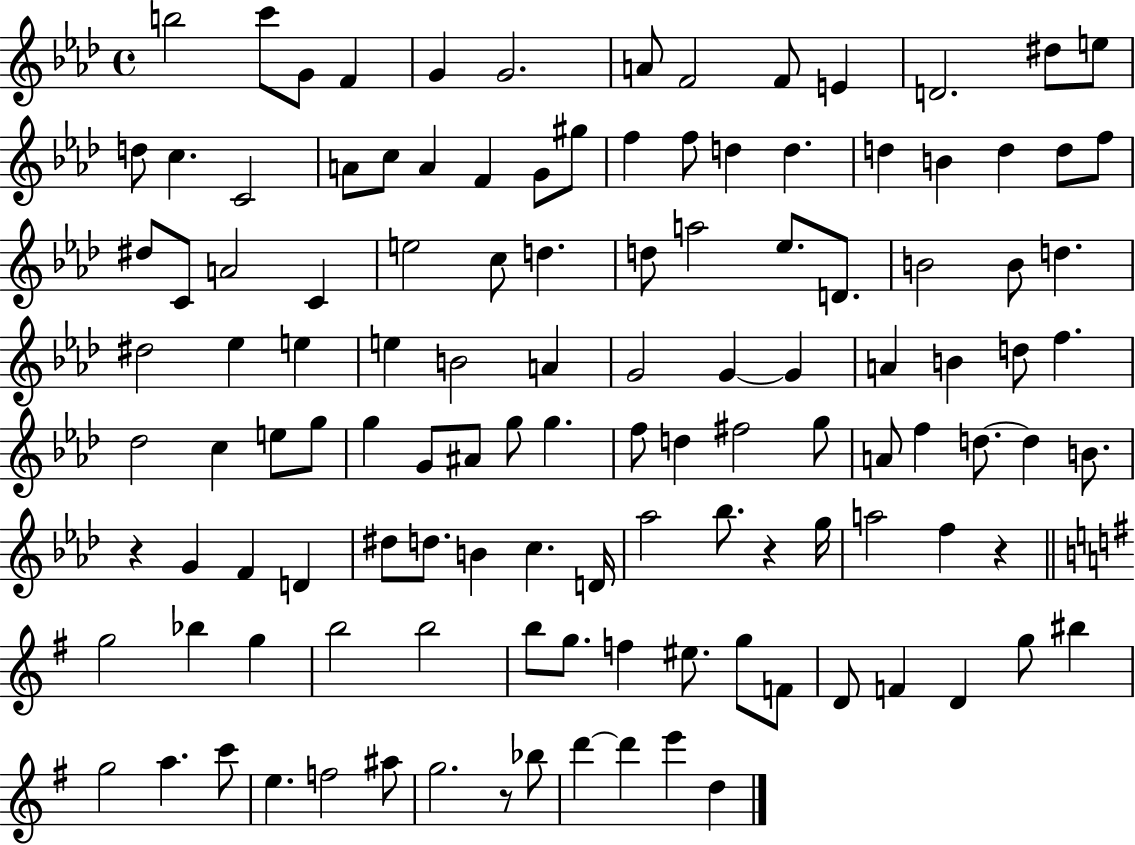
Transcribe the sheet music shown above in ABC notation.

X:1
T:
M:C
L:1/8
K:Ab
=b4 c' G F2 | G2 G6 | =A F4 F =E2 | =D6 ^d =e |
=d c3 C4 | =A c =A2 F2 G ^g | f2 f =d2 =d3 | =d2 =B2 =d2 =d f |
^d C =A4 C2 | =e4 c =d3 | =d =a4 e3/2 =D3/2 | =B4 =B =d3 |
^d4 e2 =e2 | =e2 =B4 =A2 | G4 G2- G2 | =A2 =B2 =d f3 |
d4 c2 =e g | g2 G ^A g g3 | f =d2 ^f4 g | =A f2 =d3/2- =d2 =B3/2 |
z2 G2 F2 =D2 | ^d =d3/2 =B2 c3 =D/2 | a4 b3/2 z2 g/2 | =a4 f2 z2 ||
K:G
g4 _b2 g2 | b4 b4 | b g3/2 =f2 ^e3/2 g =F | D =F2 D2 g ^b2 |
g4 a3 c' | e3 =f4 ^a | g6 z _b | d'2- d'2 e'2 d2 |]